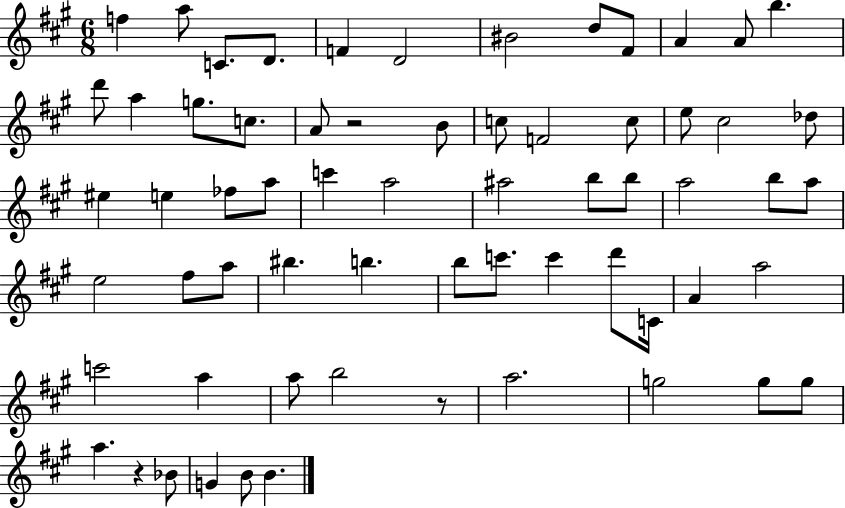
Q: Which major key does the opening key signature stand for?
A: A major